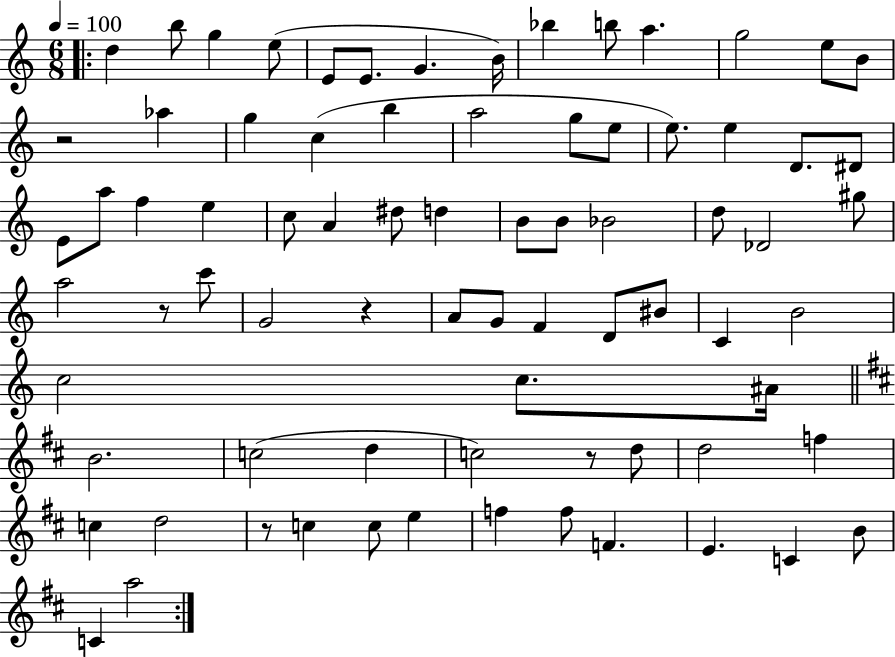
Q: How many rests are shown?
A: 5